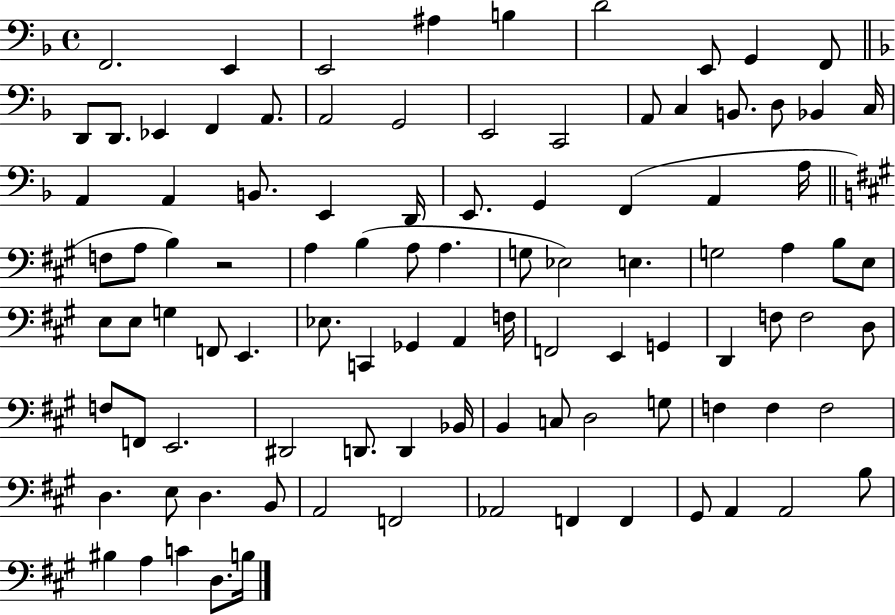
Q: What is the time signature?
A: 4/4